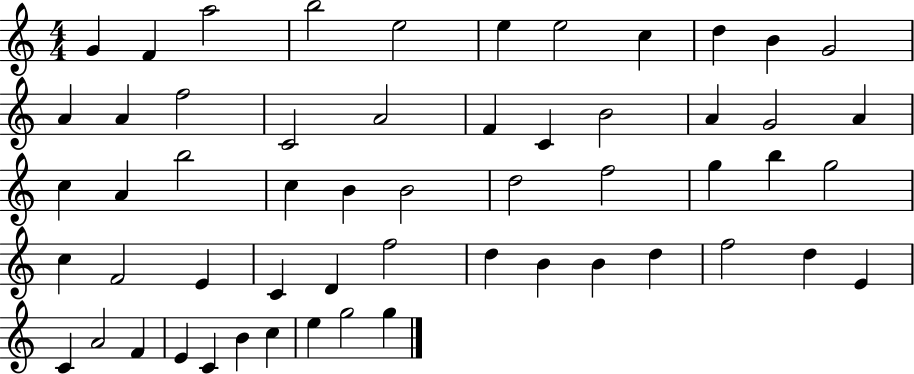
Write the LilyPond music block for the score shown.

{
  \clef treble
  \numericTimeSignature
  \time 4/4
  \key c \major
  g'4 f'4 a''2 | b''2 e''2 | e''4 e''2 c''4 | d''4 b'4 g'2 | \break a'4 a'4 f''2 | c'2 a'2 | f'4 c'4 b'2 | a'4 g'2 a'4 | \break c''4 a'4 b''2 | c''4 b'4 b'2 | d''2 f''2 | g''4 b''4 g''2 | \break c''4 f'2 e'4 | c'4 d'4 f''2 | d''4 b'4 b'4 d''4 | f''2 d''4 e'4 | \break c'4 a'2 f'4 | e'4 c'4 b'4 c''4 | e''4 g''2 g''4 | \bar "|."
}